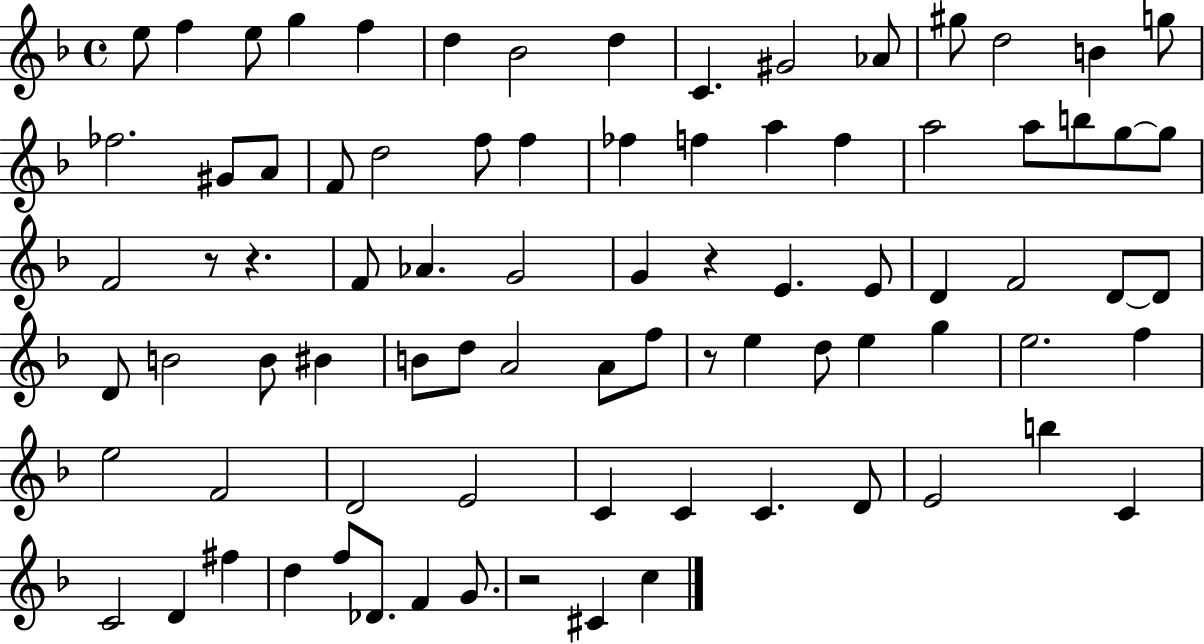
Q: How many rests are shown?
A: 5